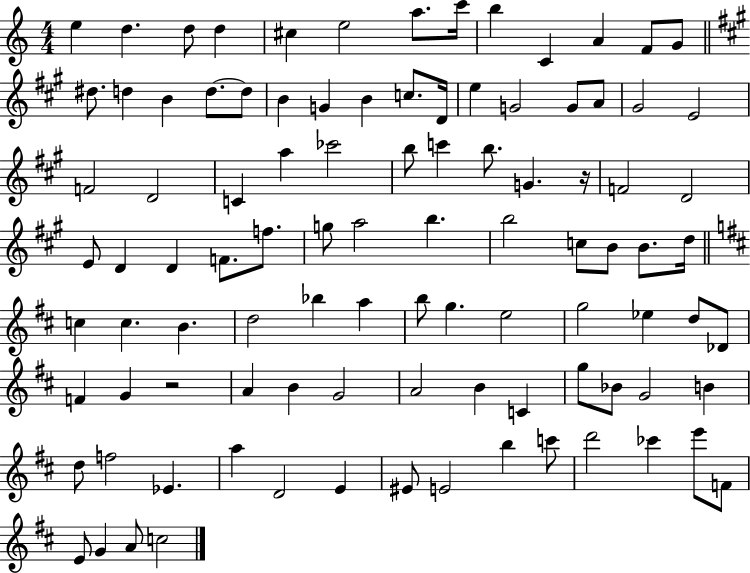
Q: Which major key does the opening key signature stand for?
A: C major